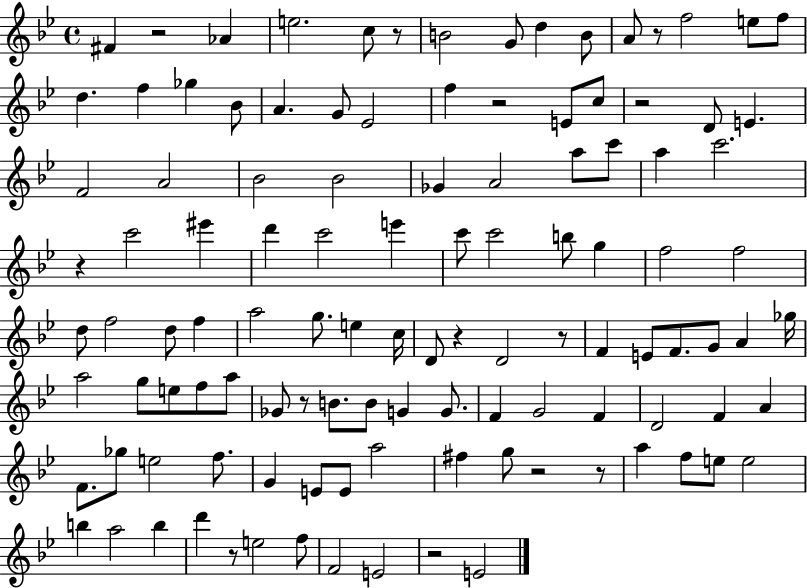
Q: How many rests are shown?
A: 13